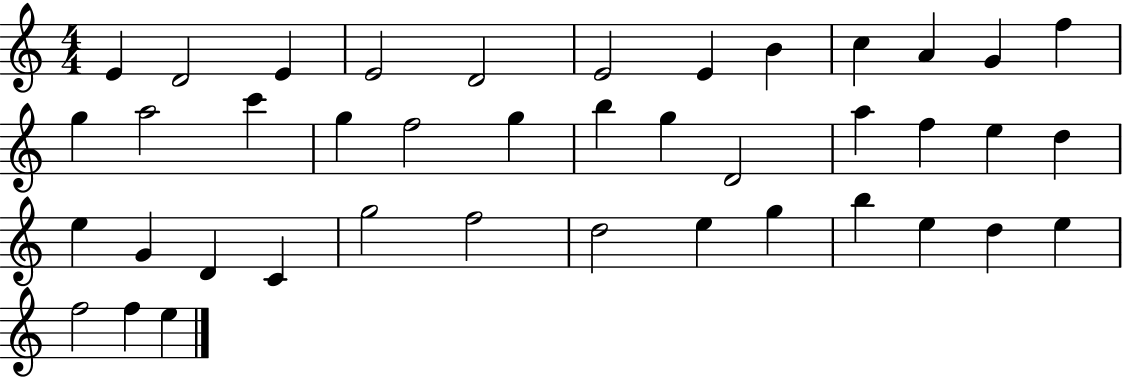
E4/q D4/h E4/q E4/h D4/h E4/h E4/q B4/q C5/q A4/q G4/q F5/q G5/q A5/h C6/q G5/q F5/h G5/q B5/q G5/q D4/h A5/q F5/q E5/q D5/q E5/q G4/q D4/q C4/q G5/h F5/h D5/h E5/q G5/q B5/q E5/q D5/q E5/q F5/h F5/q E5/q